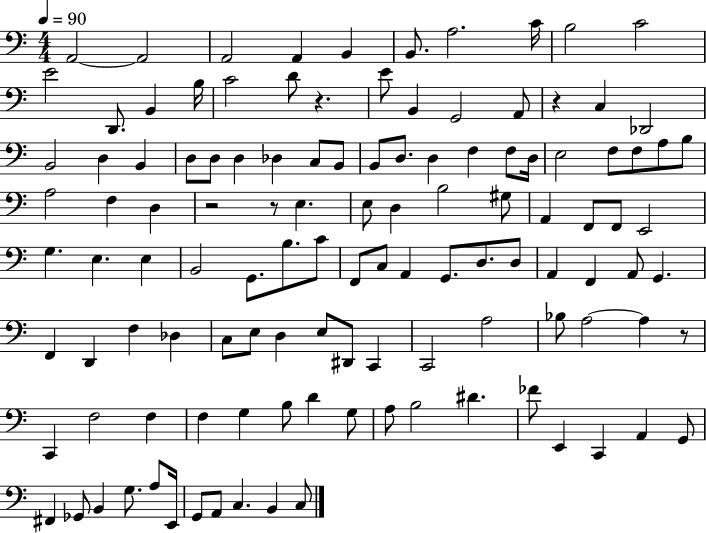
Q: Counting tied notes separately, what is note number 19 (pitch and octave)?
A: G2